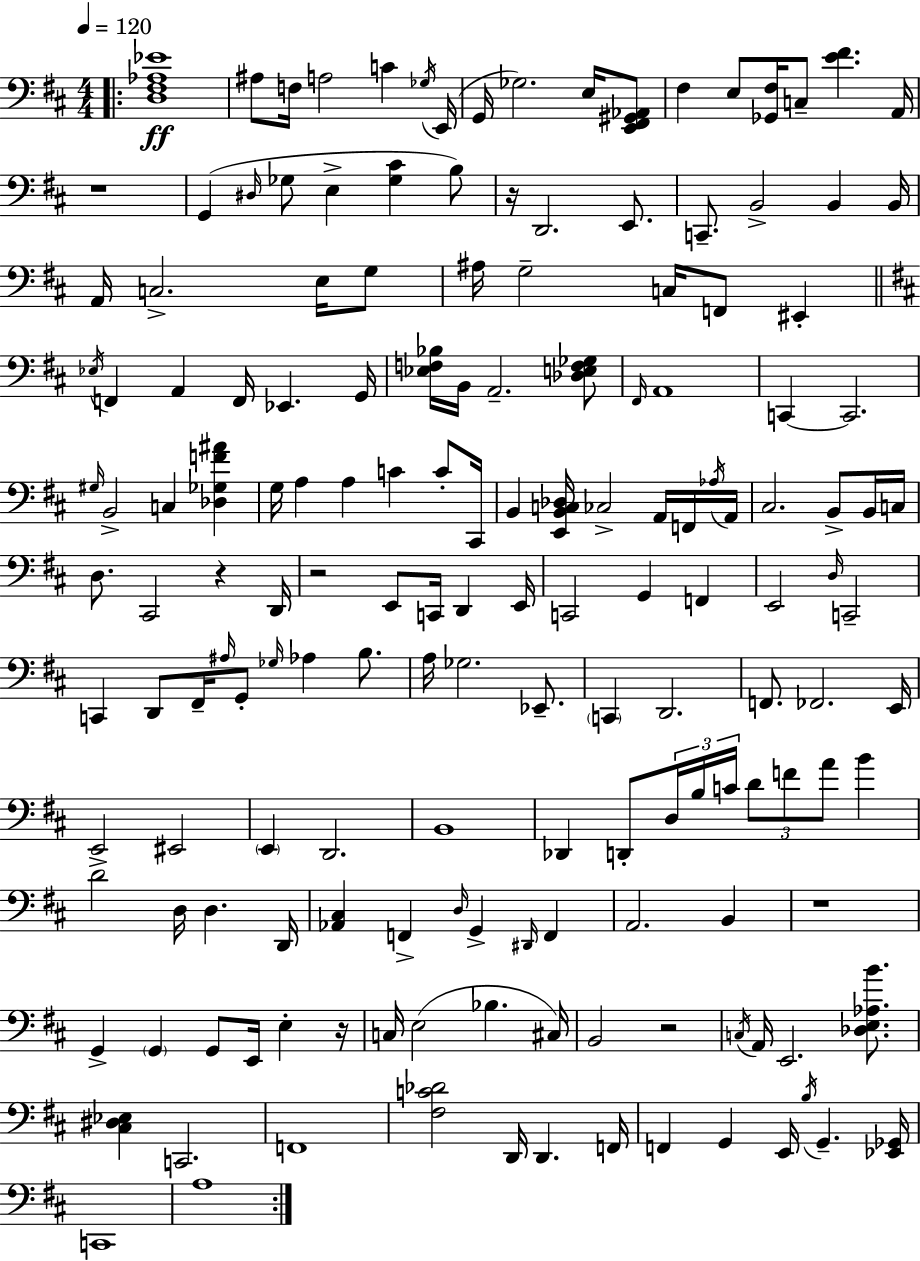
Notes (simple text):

[D3,F#3,Ab3,Eb4]/w A#3/e F3/s A3/h C4/q {Gb3/s} E2/s G2/s Gb3/h. E3/s [E2,F#2,G#2,Ab2]/e F#3/q E3/e [Gb2,F#3]/s C3/e [E4,F#4]/q. A2/s R/w G2/q {D#3/s} Gb3/e E3/q [Gb3,C#4]/q B3/e R/s D2/h. E2/e. C2/e. B2/h B2/q B2/s A2/s C3/h. E3/s G3/e A#3/s G3/h C3/s F2/e E#2/q {Eb3/s} F2/q A2/q F2/s Eb2/q. G2/s [Eb3,F3,Bb3]/s B2/s A2/h. [Db3,E3,F3,Gb3]/e {F#2/s} A2/w C2/q C2/h. {G#3/s} B2/h C3/q [Db3,Gb3,F4,A#4]/q G3/s A3/q A3/q C4/q C4/e C#2/s B2/q [E2,B2,C3,Db3]/s Cb3/h A2/s F2/s {Ab3/s} A2/s C#3/h. B2/e B2/s C3/s D3/e. C#2/h R/q D2/s R/h E2/e C2/s D2/q E2/s C2/h G2/q F2/q E2/h {D3/s} C2/h C2/q D2/e F#2/s {A#3/s} G2/e {Gb3/s} Ab3/q B3/e. A3/s Gb3/h. Eb2/e. C2/q D2/h. F2/e. Fb2/h. E2/s E2/h E#2/h E2/q D2/h. B2/w Db2/q D2/e 3(D3/s B3/s C4/s) 3(D4/e F4/e A4/e) B4/q D4/h D3/s D3/q. D2/s [Ab2,C#3]/q F2/q {D3/s} G2/q {D#2/s} F2/q A2/h. B2/q R/w G2/q G2/q G2/e E2/s E3/q R/s C3/s E3/h Bb3/q. C#3/s B2/h R/h {C3/s} A2/s E2/h. [Db3,E3,Ab3,B4]/e. [C#3,D#3,Eb3]/q C2/h. F2/w [F#3,C4,Db4]/h D2/s D2/q. F2/s F2/q G2/q E2/s {B3/s} G2/q. [Eb2,Gb2]/s C2/w A3/w